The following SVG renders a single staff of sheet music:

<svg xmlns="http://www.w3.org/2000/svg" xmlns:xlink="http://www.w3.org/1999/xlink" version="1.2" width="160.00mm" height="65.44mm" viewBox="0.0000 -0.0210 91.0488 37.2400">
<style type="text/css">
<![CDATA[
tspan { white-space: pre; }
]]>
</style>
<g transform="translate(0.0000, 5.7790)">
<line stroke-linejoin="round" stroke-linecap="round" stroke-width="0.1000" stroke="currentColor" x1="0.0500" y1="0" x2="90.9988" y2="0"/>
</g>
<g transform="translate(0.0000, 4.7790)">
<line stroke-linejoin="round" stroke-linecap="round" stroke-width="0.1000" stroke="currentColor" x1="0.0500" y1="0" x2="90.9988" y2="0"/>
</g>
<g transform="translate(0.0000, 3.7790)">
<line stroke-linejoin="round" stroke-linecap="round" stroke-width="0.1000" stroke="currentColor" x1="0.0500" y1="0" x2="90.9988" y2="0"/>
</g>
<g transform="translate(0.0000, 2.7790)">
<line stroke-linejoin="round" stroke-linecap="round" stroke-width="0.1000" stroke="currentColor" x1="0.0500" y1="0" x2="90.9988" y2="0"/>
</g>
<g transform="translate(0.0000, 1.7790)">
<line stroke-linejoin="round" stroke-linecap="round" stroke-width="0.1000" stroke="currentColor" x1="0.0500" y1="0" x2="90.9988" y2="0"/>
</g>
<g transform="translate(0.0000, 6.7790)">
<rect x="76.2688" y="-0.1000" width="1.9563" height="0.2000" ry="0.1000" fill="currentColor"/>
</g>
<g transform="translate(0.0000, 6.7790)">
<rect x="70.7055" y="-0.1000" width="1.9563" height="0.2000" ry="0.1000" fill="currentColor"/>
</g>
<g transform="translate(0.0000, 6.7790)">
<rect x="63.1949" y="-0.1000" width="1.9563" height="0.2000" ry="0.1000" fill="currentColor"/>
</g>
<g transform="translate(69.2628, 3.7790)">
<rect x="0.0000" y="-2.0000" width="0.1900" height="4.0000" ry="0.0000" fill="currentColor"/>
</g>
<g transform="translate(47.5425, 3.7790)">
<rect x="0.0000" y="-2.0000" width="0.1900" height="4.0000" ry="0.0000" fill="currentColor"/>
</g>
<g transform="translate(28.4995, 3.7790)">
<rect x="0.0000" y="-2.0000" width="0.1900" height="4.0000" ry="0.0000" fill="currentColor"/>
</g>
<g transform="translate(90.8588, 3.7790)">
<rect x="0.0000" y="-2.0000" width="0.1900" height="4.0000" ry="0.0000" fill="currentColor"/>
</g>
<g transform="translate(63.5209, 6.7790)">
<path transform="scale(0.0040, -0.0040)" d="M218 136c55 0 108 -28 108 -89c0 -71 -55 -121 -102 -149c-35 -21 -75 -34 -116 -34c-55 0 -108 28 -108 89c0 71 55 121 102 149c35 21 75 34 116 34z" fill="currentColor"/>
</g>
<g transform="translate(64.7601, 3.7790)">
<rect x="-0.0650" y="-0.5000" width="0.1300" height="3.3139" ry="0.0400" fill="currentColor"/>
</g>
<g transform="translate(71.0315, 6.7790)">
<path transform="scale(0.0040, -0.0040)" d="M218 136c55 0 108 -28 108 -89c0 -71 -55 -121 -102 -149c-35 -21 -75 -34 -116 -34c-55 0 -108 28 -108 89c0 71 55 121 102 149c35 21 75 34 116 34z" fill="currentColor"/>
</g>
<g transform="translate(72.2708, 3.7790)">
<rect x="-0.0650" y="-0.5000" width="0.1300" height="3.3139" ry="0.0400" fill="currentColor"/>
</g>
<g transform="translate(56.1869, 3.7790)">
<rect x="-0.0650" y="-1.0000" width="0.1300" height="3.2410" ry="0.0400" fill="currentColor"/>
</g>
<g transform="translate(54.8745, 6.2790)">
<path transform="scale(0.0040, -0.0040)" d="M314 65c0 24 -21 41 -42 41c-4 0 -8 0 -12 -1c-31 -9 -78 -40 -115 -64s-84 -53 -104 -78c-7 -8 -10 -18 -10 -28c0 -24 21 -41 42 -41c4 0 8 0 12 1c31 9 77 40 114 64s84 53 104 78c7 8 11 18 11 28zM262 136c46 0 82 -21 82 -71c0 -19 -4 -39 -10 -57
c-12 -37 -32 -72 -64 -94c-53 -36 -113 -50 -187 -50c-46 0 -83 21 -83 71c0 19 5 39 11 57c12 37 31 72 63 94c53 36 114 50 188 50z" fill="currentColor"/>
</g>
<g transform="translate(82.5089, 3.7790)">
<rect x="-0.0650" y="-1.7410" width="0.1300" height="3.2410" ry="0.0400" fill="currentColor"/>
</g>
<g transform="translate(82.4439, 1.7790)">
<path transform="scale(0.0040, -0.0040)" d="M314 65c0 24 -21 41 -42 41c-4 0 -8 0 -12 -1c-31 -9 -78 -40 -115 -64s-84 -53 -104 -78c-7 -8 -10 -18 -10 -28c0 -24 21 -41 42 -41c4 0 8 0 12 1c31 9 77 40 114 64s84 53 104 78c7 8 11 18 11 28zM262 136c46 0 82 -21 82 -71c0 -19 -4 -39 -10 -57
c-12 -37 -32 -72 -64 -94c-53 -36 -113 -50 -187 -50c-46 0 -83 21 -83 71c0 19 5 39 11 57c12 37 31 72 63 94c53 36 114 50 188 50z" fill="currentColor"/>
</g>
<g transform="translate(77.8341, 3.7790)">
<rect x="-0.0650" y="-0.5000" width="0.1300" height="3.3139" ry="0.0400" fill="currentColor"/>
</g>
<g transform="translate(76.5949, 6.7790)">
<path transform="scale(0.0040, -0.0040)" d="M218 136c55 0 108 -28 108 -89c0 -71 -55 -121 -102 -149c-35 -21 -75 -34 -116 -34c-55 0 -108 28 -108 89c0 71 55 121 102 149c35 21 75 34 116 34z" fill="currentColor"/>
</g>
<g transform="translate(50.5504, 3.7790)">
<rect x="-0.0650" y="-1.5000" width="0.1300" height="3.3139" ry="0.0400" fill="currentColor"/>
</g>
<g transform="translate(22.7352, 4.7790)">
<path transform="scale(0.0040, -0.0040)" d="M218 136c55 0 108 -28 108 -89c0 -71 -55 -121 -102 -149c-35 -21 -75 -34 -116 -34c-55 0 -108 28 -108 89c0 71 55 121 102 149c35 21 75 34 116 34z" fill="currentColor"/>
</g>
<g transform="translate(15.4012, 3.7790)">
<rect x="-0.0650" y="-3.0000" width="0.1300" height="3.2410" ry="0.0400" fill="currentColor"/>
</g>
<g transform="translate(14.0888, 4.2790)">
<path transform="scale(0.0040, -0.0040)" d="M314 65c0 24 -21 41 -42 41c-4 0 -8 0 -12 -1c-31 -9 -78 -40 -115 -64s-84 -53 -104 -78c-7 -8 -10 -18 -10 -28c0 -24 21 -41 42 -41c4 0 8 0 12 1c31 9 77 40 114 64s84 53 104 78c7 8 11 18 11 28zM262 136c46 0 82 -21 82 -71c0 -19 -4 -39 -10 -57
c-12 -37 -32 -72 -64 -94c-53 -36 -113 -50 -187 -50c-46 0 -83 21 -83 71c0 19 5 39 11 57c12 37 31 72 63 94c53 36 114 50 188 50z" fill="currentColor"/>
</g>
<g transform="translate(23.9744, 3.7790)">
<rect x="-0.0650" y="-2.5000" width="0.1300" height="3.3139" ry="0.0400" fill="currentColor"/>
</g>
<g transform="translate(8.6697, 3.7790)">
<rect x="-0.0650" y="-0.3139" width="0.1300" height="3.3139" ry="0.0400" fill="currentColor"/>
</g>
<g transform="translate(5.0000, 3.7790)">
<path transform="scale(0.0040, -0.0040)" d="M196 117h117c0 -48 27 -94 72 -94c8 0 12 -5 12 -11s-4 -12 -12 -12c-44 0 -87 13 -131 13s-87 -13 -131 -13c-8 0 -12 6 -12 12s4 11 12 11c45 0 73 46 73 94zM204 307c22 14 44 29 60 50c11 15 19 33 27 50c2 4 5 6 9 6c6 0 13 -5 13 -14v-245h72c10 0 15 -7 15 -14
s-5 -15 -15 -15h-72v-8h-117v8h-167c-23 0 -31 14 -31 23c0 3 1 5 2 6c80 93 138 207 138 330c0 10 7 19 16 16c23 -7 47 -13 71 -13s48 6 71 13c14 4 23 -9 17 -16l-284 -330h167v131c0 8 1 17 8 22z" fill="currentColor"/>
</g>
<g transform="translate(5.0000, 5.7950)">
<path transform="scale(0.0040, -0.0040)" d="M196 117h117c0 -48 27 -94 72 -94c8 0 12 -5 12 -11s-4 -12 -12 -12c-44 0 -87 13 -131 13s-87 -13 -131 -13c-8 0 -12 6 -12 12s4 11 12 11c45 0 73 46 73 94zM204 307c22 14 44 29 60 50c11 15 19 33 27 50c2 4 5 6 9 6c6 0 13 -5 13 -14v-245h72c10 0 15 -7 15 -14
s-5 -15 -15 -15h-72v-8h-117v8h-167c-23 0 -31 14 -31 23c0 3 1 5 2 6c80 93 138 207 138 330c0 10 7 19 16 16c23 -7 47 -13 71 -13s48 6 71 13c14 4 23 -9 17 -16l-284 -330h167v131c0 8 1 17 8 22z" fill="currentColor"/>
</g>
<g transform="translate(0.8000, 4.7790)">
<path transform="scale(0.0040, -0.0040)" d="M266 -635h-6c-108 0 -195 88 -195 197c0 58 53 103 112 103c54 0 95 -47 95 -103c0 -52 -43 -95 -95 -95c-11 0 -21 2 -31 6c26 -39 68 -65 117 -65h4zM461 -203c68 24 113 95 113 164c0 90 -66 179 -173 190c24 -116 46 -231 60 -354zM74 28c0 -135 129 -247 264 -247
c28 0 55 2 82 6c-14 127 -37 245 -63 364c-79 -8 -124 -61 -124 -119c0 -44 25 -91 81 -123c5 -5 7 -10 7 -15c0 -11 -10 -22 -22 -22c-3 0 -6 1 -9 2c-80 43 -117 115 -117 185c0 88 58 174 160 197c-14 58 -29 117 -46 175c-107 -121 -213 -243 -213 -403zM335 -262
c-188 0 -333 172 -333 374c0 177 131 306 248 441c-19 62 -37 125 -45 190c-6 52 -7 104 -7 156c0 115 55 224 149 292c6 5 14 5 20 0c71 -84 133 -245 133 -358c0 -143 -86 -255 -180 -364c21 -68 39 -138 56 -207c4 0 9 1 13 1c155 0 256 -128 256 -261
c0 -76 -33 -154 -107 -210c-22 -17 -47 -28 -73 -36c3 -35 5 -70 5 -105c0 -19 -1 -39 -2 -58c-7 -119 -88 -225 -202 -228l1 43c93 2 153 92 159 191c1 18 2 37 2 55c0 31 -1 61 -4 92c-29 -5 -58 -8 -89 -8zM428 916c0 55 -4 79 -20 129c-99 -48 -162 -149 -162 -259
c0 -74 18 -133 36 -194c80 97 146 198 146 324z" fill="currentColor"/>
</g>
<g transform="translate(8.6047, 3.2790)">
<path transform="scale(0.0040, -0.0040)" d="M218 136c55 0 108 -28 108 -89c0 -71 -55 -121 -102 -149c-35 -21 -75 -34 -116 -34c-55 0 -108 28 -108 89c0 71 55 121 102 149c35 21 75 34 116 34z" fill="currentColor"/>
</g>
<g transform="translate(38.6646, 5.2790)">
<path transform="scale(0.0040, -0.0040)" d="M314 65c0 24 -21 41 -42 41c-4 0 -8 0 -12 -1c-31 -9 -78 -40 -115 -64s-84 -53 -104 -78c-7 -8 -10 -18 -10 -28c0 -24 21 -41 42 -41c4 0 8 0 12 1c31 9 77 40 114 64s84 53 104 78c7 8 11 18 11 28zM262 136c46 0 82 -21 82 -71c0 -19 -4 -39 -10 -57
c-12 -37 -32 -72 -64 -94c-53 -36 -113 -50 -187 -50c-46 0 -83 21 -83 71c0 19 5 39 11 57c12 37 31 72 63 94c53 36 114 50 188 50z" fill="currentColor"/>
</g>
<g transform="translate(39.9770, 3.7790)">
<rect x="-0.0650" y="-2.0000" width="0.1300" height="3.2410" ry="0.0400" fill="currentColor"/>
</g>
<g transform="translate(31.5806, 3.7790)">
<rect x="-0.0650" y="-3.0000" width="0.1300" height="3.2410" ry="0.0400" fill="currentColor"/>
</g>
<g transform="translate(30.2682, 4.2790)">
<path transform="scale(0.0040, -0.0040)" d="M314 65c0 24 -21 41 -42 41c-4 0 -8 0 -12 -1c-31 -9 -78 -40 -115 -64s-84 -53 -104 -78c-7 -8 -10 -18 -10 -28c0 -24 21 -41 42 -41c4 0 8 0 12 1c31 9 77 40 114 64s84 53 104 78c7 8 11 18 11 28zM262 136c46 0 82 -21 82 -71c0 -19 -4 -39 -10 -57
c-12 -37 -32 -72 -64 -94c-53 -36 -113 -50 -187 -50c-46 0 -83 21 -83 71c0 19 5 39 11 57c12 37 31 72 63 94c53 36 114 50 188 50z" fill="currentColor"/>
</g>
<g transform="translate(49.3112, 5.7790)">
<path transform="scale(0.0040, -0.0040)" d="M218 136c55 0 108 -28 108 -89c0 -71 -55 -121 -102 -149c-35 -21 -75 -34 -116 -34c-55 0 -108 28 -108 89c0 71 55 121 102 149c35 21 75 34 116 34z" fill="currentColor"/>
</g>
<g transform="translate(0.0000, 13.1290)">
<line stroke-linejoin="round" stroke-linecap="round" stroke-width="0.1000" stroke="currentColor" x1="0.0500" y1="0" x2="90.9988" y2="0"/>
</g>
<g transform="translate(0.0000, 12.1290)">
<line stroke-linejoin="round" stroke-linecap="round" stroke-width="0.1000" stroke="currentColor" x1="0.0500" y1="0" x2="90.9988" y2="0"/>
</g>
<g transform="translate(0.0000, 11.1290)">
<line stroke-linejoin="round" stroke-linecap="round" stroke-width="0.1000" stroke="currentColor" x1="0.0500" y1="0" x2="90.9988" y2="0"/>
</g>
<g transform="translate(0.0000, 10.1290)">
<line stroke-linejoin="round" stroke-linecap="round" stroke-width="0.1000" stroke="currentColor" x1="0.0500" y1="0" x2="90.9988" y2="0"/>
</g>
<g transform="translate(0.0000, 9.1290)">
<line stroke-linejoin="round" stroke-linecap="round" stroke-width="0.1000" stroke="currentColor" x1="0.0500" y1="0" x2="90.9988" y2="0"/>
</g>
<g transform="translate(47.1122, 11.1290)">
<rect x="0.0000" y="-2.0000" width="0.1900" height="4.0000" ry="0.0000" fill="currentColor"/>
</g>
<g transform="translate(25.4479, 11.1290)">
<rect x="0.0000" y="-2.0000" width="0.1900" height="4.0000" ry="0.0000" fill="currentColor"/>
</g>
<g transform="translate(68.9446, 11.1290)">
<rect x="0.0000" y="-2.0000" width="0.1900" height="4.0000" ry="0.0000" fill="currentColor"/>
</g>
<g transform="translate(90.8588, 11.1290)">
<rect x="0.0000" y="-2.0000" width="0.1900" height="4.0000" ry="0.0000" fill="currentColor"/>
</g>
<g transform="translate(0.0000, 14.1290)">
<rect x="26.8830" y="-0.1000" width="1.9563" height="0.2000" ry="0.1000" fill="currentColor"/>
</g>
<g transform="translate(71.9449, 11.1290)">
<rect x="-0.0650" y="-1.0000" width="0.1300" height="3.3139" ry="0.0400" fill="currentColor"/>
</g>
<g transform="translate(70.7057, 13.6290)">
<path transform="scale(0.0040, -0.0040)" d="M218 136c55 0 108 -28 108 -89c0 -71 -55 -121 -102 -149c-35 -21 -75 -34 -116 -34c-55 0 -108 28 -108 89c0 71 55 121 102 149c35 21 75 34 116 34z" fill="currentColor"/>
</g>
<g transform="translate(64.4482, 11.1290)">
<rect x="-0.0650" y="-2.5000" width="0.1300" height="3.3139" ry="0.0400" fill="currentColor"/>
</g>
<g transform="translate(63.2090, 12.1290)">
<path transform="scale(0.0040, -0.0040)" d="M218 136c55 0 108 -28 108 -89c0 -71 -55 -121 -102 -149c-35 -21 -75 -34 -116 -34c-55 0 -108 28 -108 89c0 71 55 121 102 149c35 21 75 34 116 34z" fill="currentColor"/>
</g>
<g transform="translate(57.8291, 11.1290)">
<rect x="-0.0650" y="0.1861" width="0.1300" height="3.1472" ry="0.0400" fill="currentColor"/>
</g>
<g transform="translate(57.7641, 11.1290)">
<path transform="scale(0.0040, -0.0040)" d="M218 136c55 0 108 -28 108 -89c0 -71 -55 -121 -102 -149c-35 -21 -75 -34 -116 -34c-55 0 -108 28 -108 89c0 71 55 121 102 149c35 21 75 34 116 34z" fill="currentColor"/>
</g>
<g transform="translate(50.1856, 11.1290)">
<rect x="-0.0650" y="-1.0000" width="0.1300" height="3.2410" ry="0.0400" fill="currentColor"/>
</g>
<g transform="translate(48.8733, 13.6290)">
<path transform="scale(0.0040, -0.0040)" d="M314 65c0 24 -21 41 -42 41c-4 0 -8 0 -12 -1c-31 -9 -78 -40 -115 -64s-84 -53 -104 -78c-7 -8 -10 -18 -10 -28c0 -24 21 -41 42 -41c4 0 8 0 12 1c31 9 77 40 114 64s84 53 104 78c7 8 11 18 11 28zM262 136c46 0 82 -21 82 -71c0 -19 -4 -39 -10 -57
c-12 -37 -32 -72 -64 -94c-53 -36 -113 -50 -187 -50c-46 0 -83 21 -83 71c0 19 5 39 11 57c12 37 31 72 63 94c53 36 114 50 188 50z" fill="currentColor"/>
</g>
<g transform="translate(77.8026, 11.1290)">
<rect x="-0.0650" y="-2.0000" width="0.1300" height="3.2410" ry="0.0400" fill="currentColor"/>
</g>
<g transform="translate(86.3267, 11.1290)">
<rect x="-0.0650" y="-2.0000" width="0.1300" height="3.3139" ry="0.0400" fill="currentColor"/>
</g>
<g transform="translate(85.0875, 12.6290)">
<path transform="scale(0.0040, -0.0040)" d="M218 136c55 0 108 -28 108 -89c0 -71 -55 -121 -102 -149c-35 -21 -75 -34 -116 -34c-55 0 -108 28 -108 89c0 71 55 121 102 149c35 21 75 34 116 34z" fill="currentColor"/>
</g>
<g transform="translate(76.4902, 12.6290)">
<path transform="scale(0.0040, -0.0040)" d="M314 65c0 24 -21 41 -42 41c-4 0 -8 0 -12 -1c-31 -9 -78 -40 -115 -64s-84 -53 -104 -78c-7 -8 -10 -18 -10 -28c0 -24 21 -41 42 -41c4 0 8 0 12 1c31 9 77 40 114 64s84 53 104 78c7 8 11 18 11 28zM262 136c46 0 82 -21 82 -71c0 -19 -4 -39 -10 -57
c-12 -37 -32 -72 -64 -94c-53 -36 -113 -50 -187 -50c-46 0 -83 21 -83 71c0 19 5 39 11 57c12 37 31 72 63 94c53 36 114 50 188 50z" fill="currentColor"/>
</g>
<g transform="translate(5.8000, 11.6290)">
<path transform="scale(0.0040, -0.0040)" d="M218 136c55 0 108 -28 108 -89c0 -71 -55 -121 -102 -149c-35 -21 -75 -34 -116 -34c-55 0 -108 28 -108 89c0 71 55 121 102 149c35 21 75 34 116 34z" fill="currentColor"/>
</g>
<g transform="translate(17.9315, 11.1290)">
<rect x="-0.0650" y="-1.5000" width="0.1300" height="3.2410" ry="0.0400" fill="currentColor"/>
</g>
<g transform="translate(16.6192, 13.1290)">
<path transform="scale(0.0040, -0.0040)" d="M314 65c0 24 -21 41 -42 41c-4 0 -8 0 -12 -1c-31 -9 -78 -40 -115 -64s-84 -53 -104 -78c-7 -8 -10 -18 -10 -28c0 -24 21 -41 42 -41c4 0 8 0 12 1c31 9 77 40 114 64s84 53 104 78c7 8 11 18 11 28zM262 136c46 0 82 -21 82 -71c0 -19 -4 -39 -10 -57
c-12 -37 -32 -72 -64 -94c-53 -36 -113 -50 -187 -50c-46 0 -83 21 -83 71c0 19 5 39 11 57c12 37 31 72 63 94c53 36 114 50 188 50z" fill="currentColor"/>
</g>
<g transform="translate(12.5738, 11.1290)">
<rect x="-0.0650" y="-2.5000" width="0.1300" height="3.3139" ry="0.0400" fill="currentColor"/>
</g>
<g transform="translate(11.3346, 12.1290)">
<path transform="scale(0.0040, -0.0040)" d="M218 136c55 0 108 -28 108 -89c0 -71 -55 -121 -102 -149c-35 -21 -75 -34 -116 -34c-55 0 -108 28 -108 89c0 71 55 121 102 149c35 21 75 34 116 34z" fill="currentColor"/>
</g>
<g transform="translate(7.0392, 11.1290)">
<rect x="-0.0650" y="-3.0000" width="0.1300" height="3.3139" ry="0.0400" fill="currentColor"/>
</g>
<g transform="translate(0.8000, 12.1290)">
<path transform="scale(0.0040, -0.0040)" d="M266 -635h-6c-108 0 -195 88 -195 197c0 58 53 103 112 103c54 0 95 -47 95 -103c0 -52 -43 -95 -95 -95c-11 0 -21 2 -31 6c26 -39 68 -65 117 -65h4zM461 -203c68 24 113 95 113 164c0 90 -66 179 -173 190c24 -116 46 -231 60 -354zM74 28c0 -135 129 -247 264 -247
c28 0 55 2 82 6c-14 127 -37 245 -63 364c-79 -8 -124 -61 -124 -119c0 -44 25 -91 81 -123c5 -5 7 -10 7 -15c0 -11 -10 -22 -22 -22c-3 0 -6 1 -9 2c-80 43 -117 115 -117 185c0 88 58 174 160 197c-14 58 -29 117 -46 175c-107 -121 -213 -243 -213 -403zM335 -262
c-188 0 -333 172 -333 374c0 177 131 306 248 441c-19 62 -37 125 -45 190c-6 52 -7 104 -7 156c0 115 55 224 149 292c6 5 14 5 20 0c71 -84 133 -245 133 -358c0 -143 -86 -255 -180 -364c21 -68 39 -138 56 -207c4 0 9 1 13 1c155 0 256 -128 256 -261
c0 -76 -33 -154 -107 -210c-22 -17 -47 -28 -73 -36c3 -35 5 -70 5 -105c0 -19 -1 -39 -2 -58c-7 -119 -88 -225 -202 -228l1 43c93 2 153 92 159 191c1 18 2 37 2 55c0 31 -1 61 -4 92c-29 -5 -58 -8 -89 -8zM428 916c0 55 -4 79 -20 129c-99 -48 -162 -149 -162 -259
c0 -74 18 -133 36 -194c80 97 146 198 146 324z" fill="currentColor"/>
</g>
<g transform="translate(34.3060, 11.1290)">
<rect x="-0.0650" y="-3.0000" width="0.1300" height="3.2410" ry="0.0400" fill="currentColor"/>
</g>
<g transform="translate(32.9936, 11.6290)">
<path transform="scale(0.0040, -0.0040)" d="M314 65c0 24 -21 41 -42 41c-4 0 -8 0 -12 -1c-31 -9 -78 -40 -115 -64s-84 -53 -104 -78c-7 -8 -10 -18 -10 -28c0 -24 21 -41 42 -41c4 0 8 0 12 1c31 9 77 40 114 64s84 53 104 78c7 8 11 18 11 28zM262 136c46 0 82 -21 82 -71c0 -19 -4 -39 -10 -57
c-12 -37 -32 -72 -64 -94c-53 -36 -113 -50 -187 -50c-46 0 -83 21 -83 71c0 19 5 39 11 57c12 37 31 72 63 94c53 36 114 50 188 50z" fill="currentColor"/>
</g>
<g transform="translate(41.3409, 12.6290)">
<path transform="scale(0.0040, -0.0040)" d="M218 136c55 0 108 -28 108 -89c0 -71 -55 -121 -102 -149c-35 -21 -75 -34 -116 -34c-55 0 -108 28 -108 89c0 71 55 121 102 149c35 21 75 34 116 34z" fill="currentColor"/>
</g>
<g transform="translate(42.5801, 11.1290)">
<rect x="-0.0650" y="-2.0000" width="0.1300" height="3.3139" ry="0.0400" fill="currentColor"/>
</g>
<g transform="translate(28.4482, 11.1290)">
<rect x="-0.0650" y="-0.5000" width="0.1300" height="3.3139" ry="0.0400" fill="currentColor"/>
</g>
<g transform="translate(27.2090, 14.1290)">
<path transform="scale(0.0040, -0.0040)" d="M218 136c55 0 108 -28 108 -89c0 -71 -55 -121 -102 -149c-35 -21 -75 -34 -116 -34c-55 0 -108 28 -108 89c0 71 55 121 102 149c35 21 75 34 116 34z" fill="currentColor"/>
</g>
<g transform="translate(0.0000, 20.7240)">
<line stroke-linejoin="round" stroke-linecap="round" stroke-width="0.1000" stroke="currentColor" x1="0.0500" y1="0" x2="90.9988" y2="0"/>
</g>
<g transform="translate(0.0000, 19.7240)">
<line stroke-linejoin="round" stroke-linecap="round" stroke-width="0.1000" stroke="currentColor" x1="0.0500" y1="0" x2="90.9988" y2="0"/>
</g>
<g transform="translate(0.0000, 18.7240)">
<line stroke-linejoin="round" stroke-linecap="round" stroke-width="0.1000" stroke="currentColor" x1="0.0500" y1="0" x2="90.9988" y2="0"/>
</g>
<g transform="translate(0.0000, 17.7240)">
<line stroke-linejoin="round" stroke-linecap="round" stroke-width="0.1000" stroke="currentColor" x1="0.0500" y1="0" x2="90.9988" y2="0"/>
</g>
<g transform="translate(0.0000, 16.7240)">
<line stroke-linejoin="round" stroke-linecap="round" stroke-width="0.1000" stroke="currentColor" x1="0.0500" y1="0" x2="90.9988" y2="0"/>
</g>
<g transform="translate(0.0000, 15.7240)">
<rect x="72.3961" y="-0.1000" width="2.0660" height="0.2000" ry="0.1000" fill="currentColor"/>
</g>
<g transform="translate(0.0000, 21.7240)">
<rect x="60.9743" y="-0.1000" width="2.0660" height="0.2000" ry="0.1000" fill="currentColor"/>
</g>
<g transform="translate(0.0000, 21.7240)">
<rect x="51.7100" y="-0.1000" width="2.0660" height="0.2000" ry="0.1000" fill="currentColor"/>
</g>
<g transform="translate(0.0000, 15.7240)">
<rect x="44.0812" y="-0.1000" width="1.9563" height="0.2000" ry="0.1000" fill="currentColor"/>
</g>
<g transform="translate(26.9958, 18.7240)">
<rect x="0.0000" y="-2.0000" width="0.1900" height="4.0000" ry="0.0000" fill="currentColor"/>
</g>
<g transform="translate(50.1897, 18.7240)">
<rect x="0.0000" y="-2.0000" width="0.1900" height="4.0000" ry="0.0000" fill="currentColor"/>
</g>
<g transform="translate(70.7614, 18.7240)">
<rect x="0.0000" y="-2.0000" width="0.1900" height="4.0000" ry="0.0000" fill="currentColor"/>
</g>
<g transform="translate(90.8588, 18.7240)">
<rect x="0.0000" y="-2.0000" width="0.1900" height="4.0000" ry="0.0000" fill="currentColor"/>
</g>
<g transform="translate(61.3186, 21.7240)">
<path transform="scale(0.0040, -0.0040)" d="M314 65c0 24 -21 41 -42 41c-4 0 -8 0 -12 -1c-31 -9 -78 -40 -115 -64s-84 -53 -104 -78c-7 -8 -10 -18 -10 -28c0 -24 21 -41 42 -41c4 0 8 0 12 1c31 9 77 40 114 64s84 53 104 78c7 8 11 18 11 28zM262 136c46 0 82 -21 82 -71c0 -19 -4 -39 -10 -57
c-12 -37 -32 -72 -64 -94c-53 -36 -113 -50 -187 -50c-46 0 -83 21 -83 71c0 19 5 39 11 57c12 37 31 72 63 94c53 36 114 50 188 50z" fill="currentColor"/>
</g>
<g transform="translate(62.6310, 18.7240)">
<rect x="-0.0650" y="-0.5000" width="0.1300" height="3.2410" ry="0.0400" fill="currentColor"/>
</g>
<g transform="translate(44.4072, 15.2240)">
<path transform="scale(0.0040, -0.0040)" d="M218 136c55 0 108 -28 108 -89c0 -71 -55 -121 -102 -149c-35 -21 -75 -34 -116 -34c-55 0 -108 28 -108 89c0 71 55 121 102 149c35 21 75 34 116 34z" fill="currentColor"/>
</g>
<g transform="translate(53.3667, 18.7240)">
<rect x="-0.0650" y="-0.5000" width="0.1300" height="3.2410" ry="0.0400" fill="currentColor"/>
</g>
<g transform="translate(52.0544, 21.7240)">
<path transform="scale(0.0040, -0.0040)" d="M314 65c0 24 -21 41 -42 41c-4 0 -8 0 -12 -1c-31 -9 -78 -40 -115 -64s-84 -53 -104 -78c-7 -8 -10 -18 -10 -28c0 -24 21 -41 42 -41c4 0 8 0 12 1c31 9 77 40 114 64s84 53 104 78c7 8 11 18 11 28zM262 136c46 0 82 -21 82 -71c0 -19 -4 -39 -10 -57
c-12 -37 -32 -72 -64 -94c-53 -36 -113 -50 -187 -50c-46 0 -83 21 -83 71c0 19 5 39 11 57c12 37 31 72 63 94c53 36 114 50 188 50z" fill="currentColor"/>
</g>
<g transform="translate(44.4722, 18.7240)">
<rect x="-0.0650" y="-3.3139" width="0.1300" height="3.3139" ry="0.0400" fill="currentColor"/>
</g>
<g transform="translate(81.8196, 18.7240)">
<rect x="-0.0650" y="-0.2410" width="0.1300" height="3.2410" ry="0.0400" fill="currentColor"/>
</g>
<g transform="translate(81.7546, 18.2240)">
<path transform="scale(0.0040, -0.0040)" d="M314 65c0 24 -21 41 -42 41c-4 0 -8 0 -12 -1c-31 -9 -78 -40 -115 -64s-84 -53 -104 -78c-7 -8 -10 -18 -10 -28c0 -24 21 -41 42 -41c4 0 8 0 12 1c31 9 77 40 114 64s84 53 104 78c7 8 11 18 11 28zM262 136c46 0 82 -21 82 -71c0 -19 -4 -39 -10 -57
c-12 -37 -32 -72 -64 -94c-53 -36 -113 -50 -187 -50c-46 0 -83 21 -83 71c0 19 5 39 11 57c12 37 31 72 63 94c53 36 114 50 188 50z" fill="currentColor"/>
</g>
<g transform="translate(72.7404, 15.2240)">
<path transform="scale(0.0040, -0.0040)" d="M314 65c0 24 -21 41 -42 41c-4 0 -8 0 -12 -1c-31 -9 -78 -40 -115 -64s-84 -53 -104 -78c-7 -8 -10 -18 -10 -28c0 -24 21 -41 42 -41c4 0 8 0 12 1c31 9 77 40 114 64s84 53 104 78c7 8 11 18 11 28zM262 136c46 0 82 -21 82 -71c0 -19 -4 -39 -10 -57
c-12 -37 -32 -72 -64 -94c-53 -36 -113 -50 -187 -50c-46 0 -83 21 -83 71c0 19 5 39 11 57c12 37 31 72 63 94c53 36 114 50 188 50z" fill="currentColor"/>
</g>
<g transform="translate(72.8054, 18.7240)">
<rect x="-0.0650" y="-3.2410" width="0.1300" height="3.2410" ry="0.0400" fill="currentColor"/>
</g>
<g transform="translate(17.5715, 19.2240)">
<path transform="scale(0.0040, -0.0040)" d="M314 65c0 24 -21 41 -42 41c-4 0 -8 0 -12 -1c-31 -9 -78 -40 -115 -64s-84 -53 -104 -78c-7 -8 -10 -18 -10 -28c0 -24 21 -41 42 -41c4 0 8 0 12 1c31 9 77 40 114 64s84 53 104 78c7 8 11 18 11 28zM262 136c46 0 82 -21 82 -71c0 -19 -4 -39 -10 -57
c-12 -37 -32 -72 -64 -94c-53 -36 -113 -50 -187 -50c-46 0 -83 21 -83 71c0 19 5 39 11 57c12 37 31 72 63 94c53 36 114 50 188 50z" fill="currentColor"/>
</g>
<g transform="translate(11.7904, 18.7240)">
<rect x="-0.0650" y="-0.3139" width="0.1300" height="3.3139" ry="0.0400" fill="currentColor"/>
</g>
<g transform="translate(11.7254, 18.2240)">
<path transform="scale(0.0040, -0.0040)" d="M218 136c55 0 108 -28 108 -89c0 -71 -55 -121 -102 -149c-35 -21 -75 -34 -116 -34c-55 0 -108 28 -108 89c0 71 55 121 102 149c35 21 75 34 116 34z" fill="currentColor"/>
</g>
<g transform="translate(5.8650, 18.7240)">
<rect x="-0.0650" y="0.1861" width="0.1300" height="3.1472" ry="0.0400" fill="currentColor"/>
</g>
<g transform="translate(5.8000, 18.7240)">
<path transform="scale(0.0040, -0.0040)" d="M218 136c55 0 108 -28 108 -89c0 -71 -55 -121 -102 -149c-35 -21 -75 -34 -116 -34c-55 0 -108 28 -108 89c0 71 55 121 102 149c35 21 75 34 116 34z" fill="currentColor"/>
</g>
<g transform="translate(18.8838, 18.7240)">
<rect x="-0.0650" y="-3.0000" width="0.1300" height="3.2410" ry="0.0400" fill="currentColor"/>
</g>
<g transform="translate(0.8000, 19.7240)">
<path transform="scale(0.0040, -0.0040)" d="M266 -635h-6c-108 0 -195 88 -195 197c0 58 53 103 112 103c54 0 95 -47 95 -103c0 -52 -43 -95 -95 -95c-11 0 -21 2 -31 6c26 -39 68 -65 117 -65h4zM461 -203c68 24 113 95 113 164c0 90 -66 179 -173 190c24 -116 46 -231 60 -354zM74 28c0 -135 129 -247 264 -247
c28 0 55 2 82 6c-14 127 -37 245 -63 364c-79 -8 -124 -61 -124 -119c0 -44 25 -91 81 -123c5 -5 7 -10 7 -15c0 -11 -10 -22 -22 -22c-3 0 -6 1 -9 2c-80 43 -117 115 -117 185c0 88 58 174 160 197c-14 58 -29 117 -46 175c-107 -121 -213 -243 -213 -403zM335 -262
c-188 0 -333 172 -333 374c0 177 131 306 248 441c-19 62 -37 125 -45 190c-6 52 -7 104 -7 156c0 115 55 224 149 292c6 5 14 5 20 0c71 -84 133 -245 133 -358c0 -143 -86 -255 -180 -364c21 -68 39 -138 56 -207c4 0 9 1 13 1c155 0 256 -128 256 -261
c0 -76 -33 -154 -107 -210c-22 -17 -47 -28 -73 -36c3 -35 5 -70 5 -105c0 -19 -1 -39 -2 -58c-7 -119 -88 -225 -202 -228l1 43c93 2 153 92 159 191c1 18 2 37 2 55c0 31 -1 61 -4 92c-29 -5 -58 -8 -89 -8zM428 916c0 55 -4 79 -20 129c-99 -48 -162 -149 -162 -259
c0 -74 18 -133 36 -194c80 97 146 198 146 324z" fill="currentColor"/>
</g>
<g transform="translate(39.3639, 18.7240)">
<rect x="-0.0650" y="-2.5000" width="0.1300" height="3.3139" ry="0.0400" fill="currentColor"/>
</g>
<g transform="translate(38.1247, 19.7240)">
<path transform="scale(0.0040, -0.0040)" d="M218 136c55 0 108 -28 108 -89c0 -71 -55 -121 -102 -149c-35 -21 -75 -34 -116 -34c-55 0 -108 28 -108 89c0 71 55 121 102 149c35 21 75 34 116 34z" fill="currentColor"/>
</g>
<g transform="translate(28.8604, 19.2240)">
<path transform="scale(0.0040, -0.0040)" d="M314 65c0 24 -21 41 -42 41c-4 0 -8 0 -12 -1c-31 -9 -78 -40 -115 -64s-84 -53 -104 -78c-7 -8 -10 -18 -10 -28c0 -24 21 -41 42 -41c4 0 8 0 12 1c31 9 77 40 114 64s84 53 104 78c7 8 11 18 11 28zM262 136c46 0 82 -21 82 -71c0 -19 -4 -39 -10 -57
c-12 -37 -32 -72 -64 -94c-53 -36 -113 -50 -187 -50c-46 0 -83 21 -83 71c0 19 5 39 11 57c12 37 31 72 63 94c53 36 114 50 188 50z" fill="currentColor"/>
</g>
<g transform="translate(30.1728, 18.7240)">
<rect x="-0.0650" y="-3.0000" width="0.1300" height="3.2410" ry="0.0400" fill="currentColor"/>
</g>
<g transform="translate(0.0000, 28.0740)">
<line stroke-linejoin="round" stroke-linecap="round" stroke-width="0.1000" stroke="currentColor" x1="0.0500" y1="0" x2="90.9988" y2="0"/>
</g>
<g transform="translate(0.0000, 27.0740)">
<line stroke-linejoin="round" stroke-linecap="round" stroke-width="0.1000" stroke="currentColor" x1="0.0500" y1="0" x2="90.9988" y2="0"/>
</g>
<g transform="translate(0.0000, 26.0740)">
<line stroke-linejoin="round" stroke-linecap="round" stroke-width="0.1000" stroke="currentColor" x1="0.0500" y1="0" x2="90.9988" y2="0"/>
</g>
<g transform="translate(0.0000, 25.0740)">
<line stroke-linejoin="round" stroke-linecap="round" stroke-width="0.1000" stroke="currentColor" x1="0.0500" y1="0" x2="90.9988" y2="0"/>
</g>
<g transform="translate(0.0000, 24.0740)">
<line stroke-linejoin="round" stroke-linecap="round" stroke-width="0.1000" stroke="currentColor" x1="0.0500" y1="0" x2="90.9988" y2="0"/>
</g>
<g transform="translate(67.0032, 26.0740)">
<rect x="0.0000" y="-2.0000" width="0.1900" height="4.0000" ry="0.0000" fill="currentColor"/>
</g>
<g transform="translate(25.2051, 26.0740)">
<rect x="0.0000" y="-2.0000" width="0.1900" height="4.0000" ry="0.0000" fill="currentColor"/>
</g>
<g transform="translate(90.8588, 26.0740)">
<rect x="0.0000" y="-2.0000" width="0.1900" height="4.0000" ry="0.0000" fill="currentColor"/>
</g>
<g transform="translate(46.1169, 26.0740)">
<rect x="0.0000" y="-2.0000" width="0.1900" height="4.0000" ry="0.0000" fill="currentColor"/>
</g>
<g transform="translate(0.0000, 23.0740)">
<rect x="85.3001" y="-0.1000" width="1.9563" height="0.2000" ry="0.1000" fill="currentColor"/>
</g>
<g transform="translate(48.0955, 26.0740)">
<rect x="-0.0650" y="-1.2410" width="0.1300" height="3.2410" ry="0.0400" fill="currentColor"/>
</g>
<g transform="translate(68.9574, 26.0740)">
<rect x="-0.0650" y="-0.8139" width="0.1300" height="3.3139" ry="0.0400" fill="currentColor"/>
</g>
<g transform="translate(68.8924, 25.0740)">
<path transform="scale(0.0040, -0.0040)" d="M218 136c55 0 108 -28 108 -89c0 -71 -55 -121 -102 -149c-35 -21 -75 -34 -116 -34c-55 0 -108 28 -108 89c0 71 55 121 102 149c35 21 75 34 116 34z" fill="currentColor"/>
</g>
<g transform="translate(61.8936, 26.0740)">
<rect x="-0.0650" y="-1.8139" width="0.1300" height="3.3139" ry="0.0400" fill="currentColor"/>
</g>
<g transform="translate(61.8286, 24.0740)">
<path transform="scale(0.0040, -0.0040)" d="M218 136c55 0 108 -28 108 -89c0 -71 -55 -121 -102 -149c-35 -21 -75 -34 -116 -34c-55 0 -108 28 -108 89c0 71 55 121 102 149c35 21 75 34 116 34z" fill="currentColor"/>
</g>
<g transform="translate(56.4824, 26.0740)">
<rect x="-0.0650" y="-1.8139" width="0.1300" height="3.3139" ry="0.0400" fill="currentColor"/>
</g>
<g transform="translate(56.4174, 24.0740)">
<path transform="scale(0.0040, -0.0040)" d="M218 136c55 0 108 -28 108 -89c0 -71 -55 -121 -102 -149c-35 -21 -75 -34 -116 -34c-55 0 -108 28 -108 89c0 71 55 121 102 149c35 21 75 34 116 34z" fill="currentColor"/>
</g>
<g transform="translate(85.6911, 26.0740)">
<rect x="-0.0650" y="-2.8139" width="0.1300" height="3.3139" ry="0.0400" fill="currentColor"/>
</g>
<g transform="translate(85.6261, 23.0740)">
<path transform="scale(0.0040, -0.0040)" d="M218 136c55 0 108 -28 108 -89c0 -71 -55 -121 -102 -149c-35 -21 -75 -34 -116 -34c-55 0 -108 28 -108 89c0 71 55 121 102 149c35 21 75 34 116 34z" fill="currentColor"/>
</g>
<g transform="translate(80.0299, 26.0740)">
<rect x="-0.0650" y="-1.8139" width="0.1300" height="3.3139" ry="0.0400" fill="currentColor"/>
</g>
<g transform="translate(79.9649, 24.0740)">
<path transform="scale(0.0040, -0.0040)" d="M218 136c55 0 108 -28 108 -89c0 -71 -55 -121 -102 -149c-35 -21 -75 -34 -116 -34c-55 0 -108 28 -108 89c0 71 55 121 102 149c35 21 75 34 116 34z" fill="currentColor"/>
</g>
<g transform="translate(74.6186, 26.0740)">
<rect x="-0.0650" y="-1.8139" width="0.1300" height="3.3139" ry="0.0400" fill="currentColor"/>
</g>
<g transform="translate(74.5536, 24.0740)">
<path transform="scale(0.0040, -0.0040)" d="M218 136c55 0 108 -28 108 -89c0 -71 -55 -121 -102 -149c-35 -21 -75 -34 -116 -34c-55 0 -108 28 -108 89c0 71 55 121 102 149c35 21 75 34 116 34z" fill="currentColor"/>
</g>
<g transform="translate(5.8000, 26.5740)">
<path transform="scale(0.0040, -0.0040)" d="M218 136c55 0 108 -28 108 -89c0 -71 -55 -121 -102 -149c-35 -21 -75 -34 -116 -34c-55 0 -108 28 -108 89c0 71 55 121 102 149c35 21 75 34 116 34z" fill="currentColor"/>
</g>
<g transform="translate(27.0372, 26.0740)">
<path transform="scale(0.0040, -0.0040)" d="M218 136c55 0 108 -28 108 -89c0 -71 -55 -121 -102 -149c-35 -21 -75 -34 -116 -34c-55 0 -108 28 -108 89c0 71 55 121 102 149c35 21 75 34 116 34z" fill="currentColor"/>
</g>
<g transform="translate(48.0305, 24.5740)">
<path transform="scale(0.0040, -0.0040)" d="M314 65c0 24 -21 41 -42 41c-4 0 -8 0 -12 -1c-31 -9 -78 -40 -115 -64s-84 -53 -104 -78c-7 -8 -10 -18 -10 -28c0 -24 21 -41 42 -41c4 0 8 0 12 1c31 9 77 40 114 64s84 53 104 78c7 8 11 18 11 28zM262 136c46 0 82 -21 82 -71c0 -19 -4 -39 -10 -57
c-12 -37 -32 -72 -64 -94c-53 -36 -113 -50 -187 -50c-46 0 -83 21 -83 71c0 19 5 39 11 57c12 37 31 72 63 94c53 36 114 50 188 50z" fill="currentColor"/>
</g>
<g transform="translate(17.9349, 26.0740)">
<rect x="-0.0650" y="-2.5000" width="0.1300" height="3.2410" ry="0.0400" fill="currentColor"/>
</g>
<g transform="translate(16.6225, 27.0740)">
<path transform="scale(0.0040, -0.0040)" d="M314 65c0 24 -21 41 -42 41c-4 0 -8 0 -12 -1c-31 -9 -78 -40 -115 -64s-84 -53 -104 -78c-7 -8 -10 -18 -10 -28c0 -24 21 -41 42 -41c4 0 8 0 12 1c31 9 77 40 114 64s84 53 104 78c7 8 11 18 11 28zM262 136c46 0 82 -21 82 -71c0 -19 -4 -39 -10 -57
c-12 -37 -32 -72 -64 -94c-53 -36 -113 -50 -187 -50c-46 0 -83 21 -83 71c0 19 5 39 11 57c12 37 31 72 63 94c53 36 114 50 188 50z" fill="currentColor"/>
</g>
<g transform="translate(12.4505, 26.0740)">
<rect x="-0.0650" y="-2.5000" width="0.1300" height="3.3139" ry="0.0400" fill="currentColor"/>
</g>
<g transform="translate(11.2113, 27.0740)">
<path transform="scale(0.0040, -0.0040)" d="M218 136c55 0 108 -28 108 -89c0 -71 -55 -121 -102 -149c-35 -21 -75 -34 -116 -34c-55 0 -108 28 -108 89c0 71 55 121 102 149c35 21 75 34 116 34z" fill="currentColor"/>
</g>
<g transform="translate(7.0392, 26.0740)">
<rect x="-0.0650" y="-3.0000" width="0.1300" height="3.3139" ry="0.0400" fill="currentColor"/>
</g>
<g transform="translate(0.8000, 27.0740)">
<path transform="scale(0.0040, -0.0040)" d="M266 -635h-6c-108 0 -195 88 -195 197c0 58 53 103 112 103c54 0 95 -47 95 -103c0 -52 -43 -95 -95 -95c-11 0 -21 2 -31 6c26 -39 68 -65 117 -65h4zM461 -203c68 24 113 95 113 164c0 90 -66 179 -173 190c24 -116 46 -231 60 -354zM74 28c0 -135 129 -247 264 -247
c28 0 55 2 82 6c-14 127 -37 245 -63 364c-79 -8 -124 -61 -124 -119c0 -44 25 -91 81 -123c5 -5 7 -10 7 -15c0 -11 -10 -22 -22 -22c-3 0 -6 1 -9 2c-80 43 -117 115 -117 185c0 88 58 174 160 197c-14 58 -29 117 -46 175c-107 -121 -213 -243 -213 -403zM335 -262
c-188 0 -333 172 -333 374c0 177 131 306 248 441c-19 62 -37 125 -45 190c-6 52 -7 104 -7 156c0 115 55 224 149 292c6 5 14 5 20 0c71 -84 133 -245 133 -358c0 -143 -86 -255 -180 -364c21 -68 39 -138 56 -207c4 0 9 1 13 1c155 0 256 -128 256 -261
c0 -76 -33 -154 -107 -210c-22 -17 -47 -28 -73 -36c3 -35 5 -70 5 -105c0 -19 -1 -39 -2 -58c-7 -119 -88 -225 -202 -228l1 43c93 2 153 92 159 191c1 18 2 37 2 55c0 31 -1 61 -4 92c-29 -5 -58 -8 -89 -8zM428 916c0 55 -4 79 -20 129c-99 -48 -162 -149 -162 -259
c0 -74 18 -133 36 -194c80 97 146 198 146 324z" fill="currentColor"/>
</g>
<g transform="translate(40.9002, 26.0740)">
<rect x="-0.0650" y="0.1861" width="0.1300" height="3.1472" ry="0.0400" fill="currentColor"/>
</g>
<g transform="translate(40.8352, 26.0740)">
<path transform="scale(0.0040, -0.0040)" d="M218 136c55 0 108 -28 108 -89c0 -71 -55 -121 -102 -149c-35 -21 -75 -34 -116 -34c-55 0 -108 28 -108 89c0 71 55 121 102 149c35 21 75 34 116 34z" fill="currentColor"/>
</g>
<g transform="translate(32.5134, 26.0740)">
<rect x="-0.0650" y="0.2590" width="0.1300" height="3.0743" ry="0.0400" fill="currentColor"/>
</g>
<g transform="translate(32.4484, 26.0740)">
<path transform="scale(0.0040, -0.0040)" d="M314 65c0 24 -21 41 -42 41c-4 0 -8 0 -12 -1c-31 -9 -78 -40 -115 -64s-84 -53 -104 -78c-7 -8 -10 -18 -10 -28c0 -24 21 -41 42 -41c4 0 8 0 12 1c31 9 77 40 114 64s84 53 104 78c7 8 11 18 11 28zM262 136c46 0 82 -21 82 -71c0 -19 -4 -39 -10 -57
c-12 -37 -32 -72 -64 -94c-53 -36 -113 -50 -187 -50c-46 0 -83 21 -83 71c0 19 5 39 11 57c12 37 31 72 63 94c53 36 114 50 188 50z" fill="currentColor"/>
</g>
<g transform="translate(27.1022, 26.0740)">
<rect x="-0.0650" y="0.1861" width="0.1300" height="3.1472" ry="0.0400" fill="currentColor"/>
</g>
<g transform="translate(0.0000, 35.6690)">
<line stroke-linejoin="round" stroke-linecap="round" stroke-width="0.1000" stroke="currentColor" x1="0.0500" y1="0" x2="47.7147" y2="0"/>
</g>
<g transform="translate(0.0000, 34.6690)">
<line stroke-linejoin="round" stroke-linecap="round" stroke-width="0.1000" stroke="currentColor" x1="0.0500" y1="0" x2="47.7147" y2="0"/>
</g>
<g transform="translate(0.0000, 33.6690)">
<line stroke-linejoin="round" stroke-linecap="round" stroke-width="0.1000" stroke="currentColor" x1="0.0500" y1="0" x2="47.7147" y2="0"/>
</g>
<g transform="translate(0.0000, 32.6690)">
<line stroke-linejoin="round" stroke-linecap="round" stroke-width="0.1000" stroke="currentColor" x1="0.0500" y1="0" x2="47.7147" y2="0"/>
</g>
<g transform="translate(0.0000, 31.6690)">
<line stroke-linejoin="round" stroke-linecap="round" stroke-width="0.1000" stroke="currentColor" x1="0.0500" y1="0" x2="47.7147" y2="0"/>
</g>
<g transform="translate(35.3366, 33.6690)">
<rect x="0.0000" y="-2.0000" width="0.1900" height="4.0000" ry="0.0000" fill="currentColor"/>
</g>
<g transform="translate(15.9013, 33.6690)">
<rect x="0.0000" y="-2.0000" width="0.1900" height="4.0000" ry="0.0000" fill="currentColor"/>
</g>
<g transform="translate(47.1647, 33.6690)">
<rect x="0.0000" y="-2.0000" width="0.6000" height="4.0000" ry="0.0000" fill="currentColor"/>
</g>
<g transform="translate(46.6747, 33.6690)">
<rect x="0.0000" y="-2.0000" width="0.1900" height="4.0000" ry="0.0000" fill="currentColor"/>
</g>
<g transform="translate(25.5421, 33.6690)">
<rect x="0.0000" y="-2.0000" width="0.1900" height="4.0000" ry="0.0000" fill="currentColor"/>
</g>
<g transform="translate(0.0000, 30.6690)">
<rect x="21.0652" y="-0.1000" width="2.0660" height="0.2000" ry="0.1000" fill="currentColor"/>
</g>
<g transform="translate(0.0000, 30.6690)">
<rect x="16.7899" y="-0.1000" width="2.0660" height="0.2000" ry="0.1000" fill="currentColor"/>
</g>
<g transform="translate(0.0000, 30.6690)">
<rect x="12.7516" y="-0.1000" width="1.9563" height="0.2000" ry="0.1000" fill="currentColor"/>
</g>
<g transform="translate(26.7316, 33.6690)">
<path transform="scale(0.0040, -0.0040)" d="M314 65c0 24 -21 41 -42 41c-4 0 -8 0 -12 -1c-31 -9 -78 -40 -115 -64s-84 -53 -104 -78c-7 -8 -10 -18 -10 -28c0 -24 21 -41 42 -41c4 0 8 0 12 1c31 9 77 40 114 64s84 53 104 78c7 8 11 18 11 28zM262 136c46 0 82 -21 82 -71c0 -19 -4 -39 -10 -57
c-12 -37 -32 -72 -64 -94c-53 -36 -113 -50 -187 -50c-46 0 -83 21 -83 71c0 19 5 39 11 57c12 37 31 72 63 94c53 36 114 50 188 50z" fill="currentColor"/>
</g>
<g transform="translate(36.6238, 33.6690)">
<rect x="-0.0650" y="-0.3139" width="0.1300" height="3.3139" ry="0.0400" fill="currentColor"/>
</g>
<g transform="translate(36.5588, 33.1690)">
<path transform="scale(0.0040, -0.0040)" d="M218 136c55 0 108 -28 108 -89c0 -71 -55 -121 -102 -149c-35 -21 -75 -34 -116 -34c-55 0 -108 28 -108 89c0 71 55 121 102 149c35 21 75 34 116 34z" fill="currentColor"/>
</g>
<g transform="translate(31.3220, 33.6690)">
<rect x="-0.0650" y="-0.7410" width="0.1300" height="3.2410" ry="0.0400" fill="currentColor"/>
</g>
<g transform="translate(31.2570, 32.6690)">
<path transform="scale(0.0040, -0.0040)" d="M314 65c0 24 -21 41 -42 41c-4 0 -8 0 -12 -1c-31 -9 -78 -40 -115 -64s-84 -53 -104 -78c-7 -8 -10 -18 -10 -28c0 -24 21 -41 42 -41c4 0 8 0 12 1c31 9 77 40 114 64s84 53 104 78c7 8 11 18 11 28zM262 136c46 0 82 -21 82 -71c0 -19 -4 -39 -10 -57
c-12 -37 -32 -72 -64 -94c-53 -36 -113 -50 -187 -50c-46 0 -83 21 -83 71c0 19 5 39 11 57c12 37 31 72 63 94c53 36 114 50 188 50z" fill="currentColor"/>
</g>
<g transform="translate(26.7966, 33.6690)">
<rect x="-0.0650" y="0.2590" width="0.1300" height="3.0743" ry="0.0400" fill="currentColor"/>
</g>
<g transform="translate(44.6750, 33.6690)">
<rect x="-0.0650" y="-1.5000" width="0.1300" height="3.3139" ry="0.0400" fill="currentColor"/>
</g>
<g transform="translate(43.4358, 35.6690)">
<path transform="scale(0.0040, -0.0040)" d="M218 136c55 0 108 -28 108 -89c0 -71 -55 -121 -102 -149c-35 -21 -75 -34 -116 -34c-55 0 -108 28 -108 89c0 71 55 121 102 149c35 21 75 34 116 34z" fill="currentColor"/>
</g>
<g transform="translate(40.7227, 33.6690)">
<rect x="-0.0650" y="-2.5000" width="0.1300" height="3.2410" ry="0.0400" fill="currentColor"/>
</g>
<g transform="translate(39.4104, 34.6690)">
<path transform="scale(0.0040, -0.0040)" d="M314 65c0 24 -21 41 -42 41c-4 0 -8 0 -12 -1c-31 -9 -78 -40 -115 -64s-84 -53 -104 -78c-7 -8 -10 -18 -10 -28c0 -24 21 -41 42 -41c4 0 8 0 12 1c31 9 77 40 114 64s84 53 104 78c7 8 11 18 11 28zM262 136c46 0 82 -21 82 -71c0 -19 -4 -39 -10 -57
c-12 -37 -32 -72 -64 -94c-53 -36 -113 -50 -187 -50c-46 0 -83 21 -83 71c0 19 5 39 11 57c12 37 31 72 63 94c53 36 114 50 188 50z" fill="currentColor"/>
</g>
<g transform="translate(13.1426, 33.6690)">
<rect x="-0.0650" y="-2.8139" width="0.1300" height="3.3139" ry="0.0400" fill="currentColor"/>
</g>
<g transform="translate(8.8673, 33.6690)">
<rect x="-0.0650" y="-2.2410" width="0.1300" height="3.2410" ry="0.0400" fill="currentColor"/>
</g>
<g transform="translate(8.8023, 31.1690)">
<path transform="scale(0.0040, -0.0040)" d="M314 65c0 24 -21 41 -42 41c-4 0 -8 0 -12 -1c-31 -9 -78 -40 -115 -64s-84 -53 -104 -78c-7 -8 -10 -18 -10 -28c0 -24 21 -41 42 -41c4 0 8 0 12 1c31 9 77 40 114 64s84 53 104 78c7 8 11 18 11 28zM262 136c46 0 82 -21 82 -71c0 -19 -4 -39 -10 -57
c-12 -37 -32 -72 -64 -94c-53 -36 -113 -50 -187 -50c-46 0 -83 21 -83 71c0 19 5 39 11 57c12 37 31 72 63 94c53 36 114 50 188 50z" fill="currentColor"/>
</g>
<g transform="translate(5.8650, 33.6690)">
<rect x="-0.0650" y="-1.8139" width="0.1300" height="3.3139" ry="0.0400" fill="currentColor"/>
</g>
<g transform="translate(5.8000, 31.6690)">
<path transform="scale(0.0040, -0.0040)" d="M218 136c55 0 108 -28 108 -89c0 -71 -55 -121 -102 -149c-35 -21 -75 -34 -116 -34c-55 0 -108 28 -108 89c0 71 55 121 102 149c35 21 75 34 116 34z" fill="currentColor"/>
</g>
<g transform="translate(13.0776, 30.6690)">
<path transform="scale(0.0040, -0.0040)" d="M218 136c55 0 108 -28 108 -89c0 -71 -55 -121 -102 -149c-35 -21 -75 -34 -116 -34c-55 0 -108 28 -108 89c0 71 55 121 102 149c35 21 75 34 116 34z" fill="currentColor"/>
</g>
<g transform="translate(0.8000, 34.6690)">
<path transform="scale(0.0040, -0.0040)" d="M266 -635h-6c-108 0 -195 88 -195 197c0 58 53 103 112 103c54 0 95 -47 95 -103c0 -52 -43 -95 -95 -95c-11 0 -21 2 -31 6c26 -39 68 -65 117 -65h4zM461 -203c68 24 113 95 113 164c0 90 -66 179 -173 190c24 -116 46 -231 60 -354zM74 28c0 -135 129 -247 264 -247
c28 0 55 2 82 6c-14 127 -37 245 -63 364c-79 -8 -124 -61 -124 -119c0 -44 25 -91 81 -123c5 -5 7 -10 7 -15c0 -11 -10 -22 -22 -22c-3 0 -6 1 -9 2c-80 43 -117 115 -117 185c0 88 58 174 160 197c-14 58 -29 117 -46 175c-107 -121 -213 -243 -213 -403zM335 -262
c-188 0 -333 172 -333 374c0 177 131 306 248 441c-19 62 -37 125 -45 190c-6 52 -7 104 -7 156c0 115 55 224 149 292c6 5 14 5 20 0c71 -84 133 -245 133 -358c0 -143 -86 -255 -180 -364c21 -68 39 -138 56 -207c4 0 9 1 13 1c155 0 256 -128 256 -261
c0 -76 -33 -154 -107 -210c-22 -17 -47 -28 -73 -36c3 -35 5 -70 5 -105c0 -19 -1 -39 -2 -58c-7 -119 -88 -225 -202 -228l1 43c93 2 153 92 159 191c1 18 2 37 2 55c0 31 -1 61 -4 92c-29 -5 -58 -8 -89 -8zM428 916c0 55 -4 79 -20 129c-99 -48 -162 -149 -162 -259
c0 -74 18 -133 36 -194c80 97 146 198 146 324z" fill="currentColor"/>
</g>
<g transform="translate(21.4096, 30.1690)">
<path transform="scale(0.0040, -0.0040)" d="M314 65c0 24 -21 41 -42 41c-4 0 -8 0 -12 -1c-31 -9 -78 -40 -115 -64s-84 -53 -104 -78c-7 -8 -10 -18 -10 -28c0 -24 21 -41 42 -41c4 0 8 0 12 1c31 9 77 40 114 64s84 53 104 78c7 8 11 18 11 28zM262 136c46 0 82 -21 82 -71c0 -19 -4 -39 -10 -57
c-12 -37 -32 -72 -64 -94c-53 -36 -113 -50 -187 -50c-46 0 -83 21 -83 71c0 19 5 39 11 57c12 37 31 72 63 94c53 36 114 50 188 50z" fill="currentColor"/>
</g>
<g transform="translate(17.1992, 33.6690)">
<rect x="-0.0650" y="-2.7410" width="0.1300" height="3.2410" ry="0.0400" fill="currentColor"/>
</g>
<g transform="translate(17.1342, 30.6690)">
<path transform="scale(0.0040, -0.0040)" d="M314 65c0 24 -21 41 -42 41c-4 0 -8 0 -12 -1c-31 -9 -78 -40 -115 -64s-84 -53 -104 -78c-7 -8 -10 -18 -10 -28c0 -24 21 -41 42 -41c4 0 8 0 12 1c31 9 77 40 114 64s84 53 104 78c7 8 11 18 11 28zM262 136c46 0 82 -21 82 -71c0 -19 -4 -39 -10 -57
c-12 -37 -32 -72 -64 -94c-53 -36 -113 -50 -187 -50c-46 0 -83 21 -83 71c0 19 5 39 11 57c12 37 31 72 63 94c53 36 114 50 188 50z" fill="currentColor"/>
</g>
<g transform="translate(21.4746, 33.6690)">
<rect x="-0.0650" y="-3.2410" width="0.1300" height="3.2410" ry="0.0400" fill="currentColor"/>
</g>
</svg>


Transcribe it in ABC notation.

X:1
T:
M:4/4
L:1/8
K:C
c2 A4 G2 | A4 F4 | E2 D4 C2 | C2 C2 f4 |
A2 G2 E4 | C2 A4 F2 | D4 B2 G2 | D2 F4 F2 |
B2 c2 A4 | A4 G2 b2 | C4 C4 | b4 c4 |
A2 G2 G4 | B2 B4 B2 | e4 f2 f2 | d2 f2 f2 a2 |
f2 g4 a2 | a4 b4 | B4 d4 | c2 G4 E2 |]